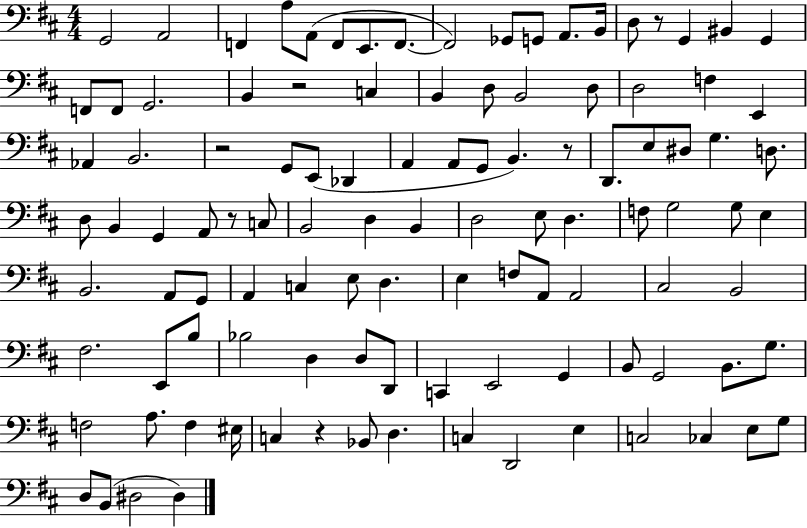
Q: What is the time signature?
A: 4/4